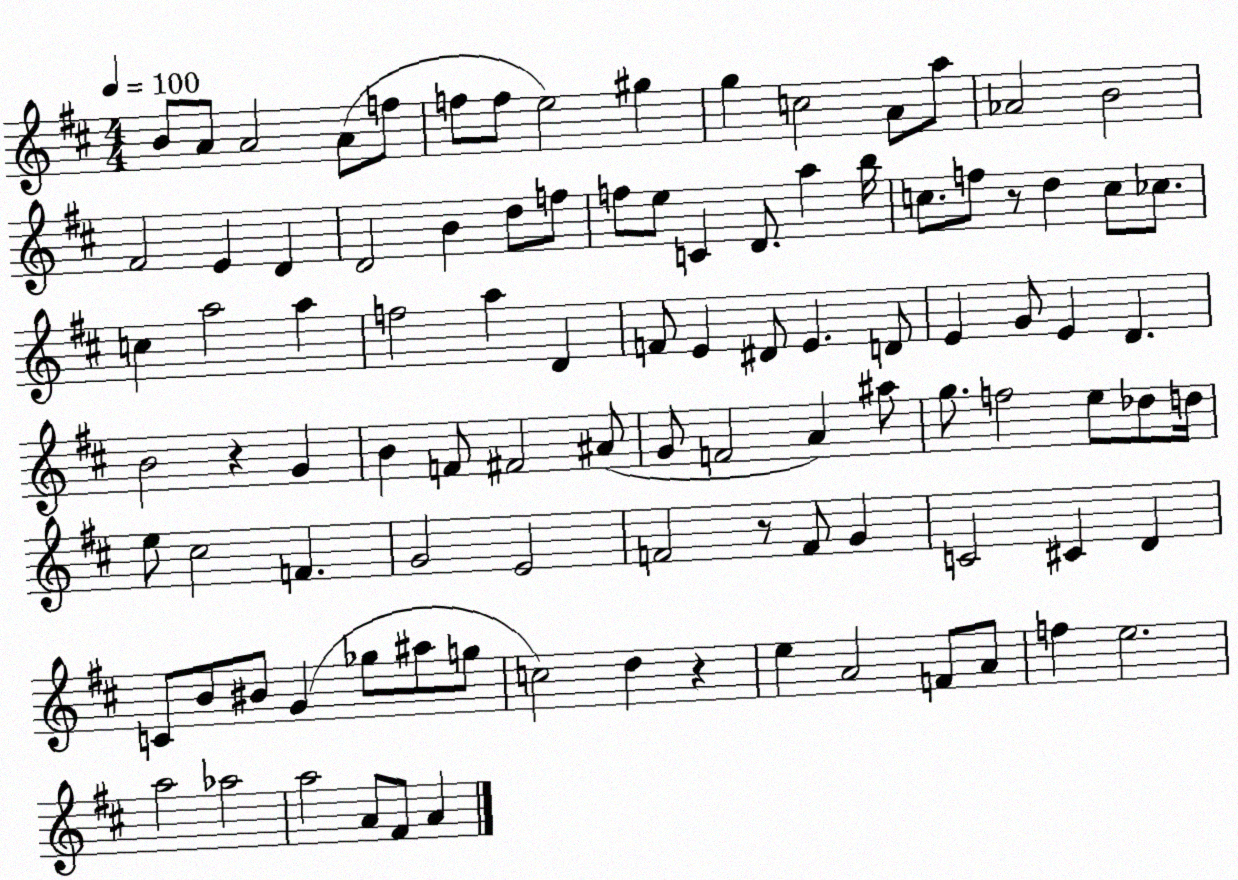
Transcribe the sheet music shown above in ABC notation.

X:1
T:
M:4/4
L:1/8
Q:1/4=100
K:D
B A A4 (A =f | =f =f e4) ^g2 | g2 =c4 A a | _A4 B4 |
F4 E2 D2 | D4 B2 d =f | =f e =C2 D3/2 a2 b/2 | =c3/2 =f z d2 =c _c3/2 |
=c2 a4 a2 | =f4 a2 D2 | =F E2 ^D E3 =D | E2 G E2 D3 |
B4 z2 G2 | B2 =F ^F4 (^A | G =F4 A2) ^a | g3/2 =f4 e _d =d/2 |
e c4 =F3 | G4 E4 | =F4 z =F G2 | =C4 ^C2 D2 |
=C B ^B (G2 _g ^a =g | =c4) d2 z2 | e2 A4 =F A | =f2 e6 |
a4 _a4 | a4 A F A2 |]